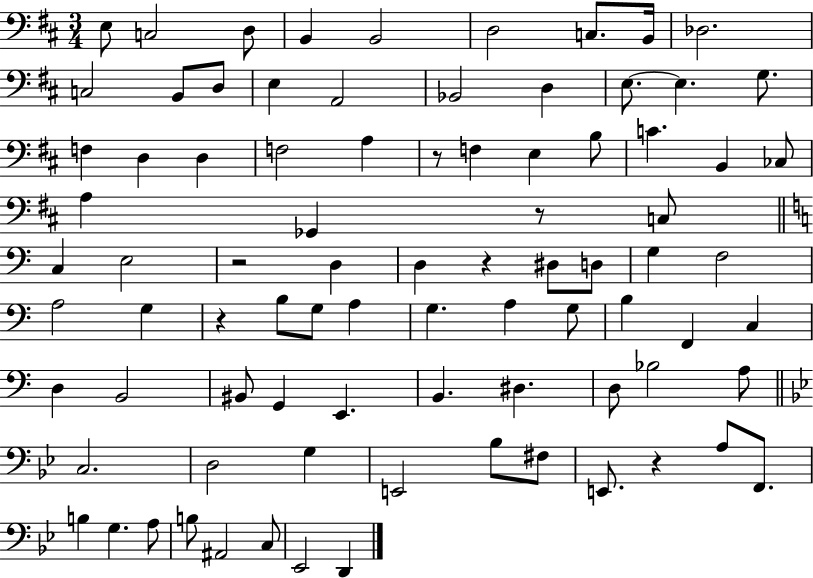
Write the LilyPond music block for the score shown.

{
  \clef bass
  \numericTimeSignature
  \time 3/4
  \key d \major
  e8 c2 d8 | b,4 b,2 | d2 c8. b,16 | des2. | \break c2 b,8 d8 | e4 a,2 | bes,2 d4 | e8.~ e4. g8. | \break f4 d4 d4 | f2 a4 | r8 f4 e4 b8 | c'4. b,4 ces8 | \break a4 ges,4 r8 c8 | \bar "||" \break \key c \major c4 e2 | r2 d4 | d4 r4 dis8 d8 | g4 f2 | \break a2 g4 | r4 b8 g8 a4 | g4. a4 g8 | b4 f,4 c4 | \break d4 b,2 | bis,8 g,4 e,4. | b,4. dis4. | d8 bes2 a8 | \break \bar "||" \break \key g \minor c2. | d2 g4 | e,2 bes8 fis8 | e,8. r4 a8 f,8. | \break b4 g4. a8 | b8 ais,2 c8 | ees,2 d,4 | \bar "|."
}